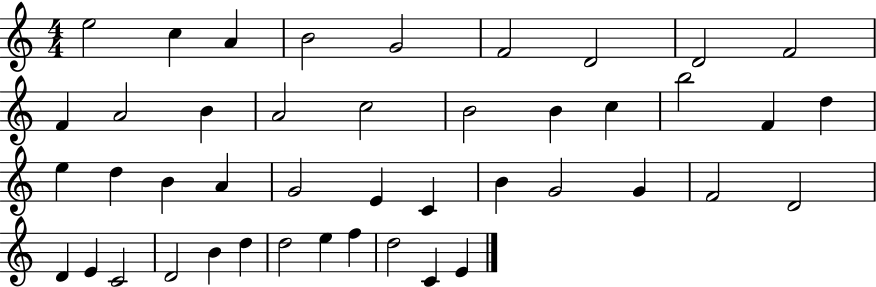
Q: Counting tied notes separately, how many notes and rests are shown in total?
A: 44